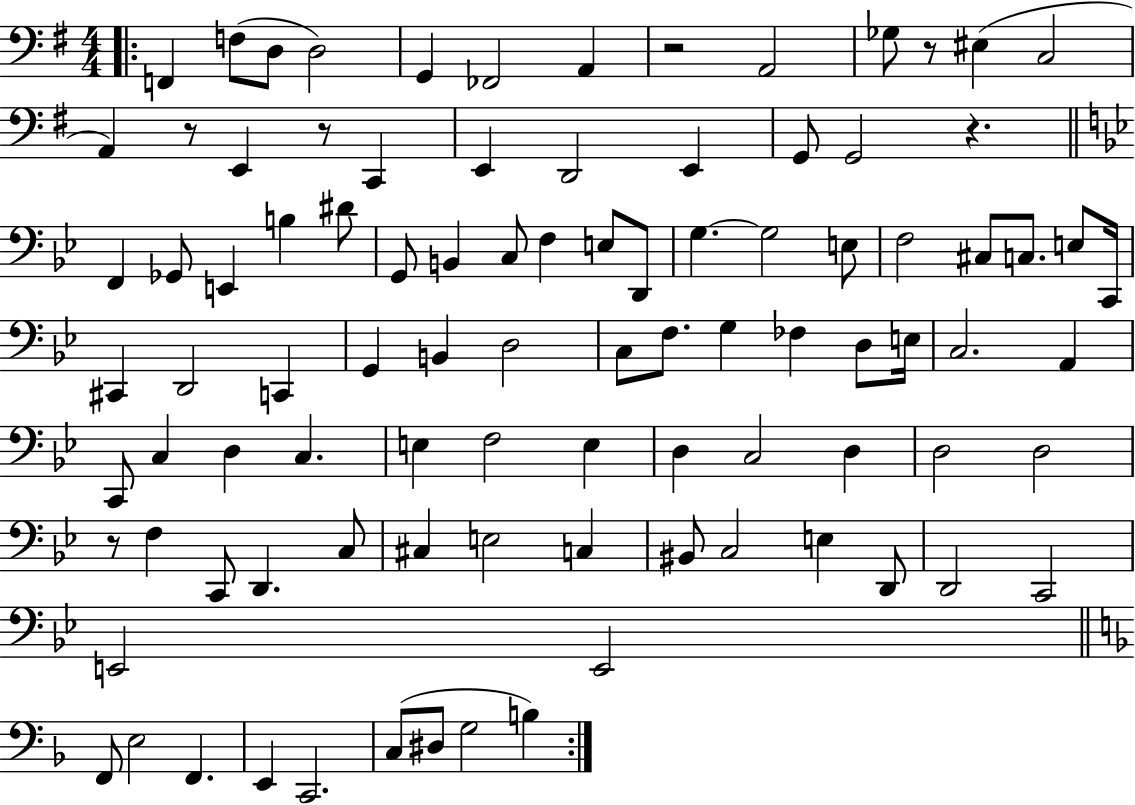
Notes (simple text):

F2/q F3/e D3/e D3/h G2/q Fb2/h A2/q R/h A2/h Gb3/e R/e E#3/q C3/h A2/q R/e E2/q R/e C2/q E2/q D2/h E2/q G2/e G2/h R/q. F2/q Gb2/e E2/q B3/q D#4/e G2/e B2/q C3/e F3/q E3/e D2/e G3/q. G3/h E3/e F3/h C#3/e C3/e. E3/e C2/s C#2/q D2/h C2/q G2/q B2/q D3/h C3/e F3/e. G3/q Fb3/q D3/e E3/s C3/h. A2/q C2/e C3/q D3/q C3/q. E3/q F3/h E3/q D3/q C3/h D3/q D3/h D3/h R/e F3/q C2/e D2/q. C3/e C#3/q E3/h C3/q B#2/e C3/h E3/q D2/e D2/h C2/h E2/h E2/h F2/e E3/h F2/q. E2/q C2/h. C3/e D#3/e G3/h B3/q